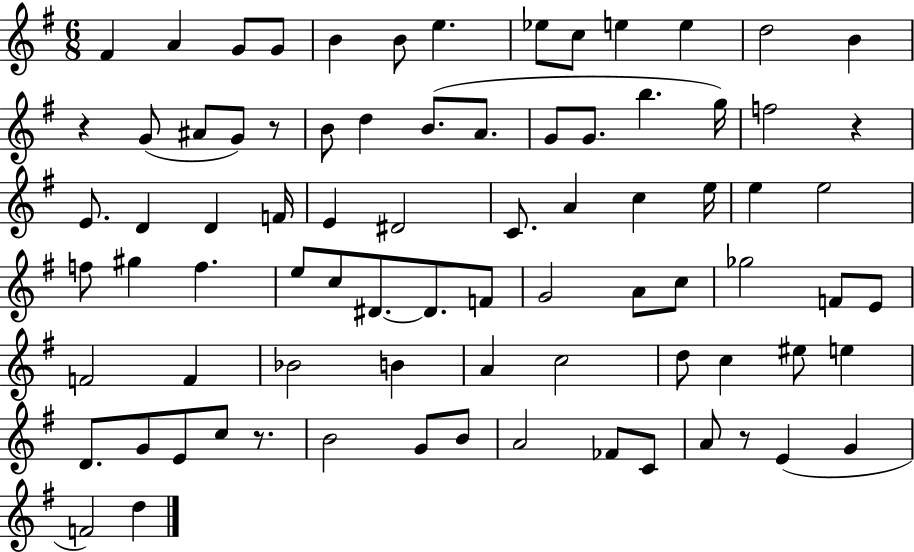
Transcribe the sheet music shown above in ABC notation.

X:1
T:
M:6/8
L:1/8
K:G
F2 A2 G G | B2 B e3 | _e c =e2 =e2 | d4 B2 |
z2 (G ^A G) z | B d2 (B3/2 A3/2 | G G3/2 b3 g/2) | =f4 z2 |
E3/2 D2 D2 =F/2 | E2 ^D4 | C3/2 A2 c2 e/2 | e2 e4 |
=f ^g2 =f3 | e c ^D3/2- ^D3/2 =F | G4 A c | _g4 =F E |
=F4 =F2 | _B4 =B2 | A2 c4 | d c2 ^e =e2 |
D3/2 G E c z3/2 | B4 G B | A4 _F C | A z (E2 G2 |
=F4) d2 |]